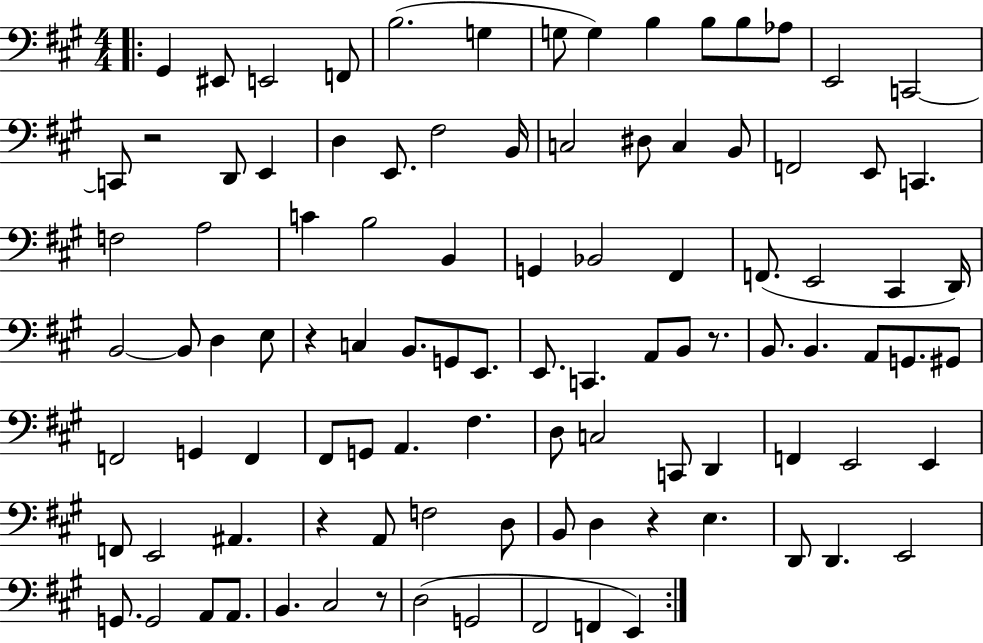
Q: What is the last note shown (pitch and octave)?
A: E2